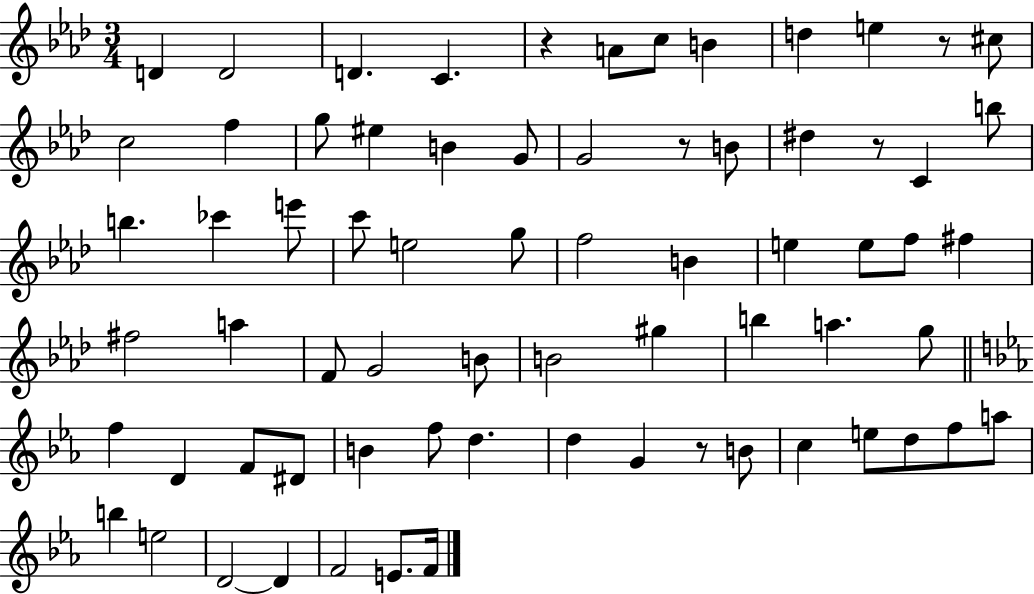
X:1
T:
M:3/4
L:1/8
K:Ab
=D2 =D4 | =D3 C3 | z2 =A c =B2 | =d2 =e2 z ^c |
c4 f2 | g ^e2 =B2 G | G4 z =B | ^d2 z C2 =b |
=b3 _c'2 =e' | c' =e4 g | f4 =B2 | =e2 =e f ^f2 |
^f4 =a2 | F G4 =B | =B4 ^g2 | =b2 =a3 g ||
K:Eb
f2 D2 F ^D | =B2 f d3 | d2 G2 z =B | c2 =e d f =a |
=b2 =e4 | D4- D2 | F4 =E3/2 F/2 |]